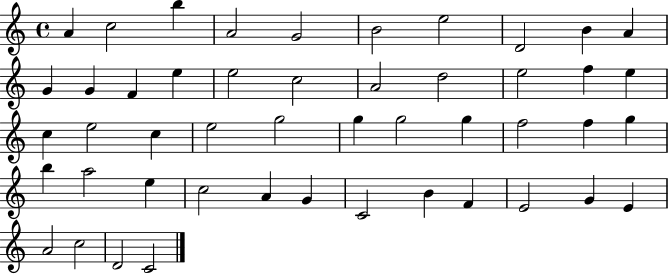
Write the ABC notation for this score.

X:1
T:
M:C
L:1/8
K:C
A2 c4 b2 | A4 G4 | B4 e4 | D4 B2 A2 |
G2 G2 F2 e2 | e4 c4 | A4 d4 | e4 f2 e2 |
c2 e4 c2 | e4 g4 | g2 g4 g2 | f4 f2 g2 |
b2 a4 e2 | c4 A2 G2 | C4 B2 F2 | E4 G2 E2 |
A4 c4 | D4 C4 |]